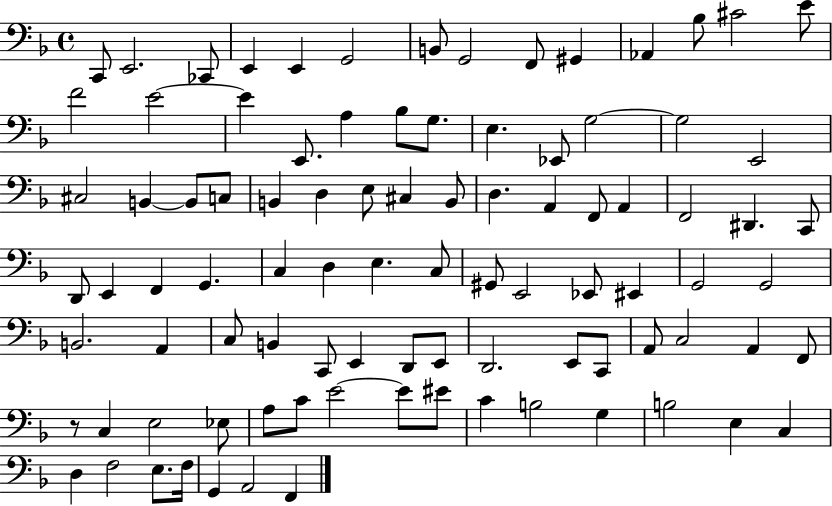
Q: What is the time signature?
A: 4/4